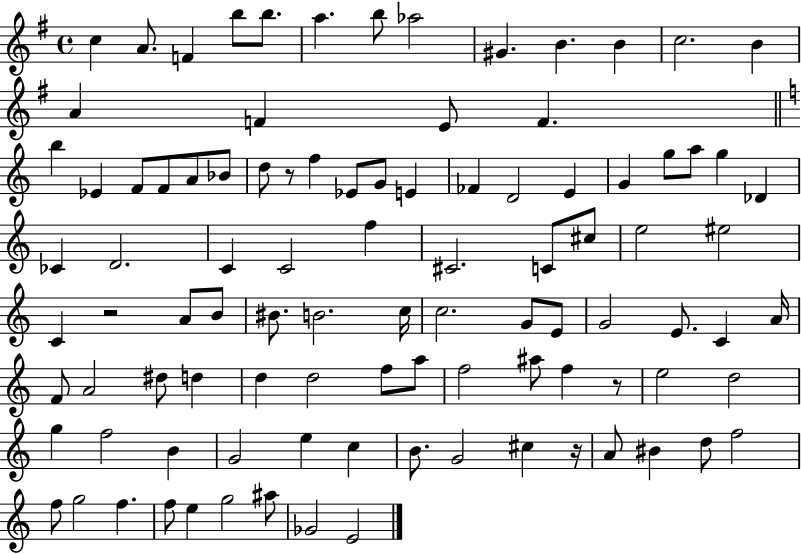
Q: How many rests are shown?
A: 4